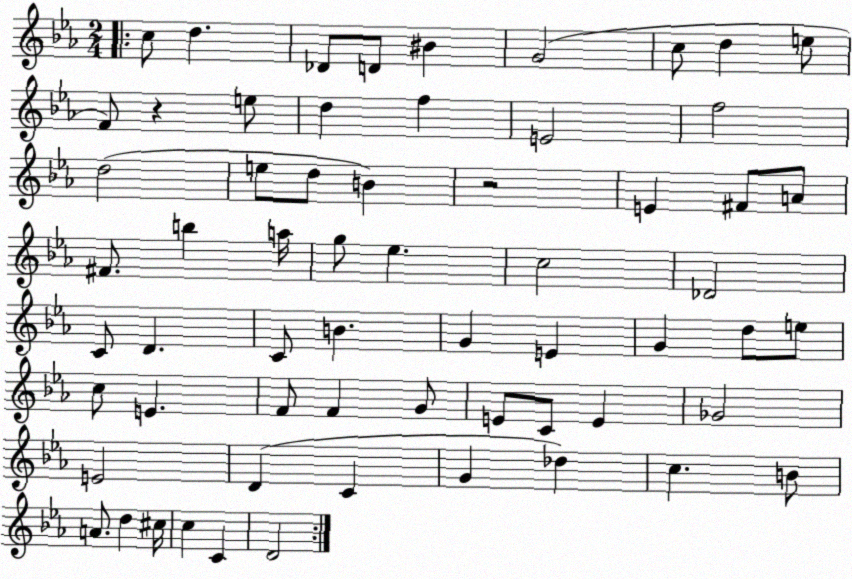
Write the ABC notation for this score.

X:1
T:
M:2/4
L:1/8
K:Eb
|: c d3 | _D =D ^B2 | (G4 | c d2 =e |
F) z2 =e | d2 f2 | =E4 | f4 |
(d4 | =e d =B2) | z4 | =E2 ^F =A |
^F3/2 =b2 =a/2 | g e3 | c4 | _D4 |
C D3 | C =B3 | G2 =E2 | G2 d =e |
c =E3 | F F2 G | =E C =E2 | _G4 |
=E4 | (D2 C2 | G2 _d2) | c3 =B |
=A3/2 d2 ^c/2 | c2 C2 | D4 :|